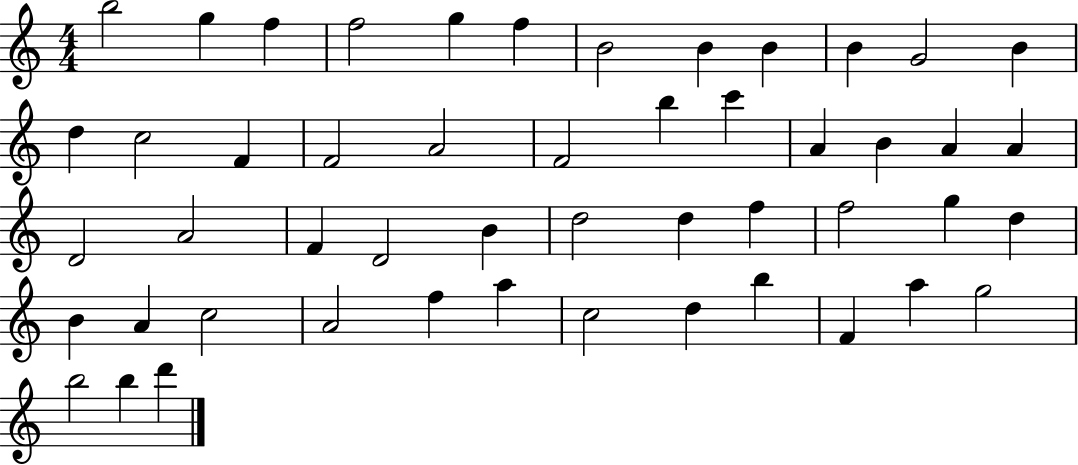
X:1
T:
M:4/4
L:1/8
K:C
b4 g2 f2 | f4 g2 f2 | B4 B2 B2 | B2 G4 B2 |
d2 c4 F2 | F4 A4 | F4 b2 c'2 | A2 B2 A2 A2 |
D4 A4 | F2 D4 B2 | d4 d2 f2 | f4 g2 d2 |
B2 A2 c4 | A4 f2 a2 | c4 d2 b2 | F2 a2 g4 |
b4 b2 d'2 |]